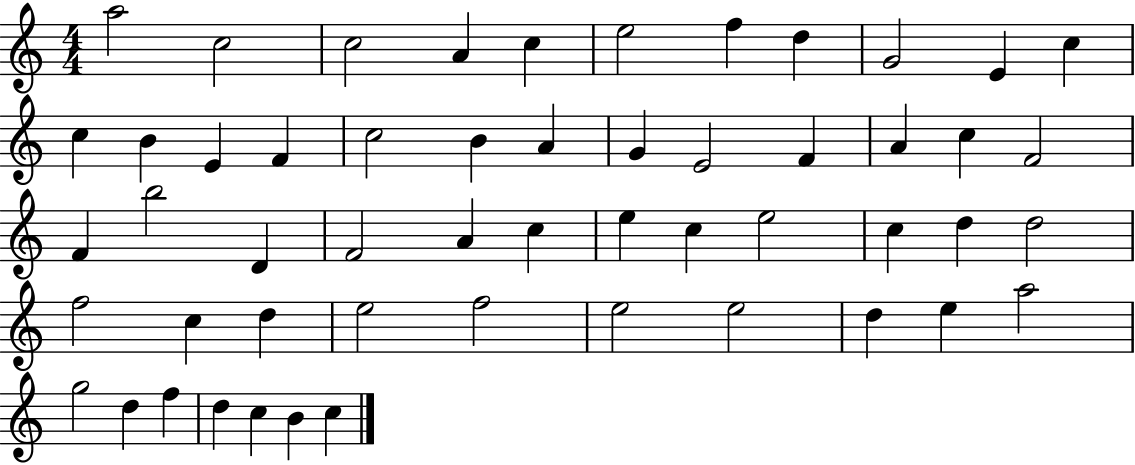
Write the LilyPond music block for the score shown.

{
  \clef treble
  \numericTimeSignature
  \time 4/4
  \key c \major
  a''2 c''2 | c''2 a'4 c''4 | e''2 f''4 d''4 | g'2 e'4 c''4 | \break c''4 b'4 e'4 f'4 | c''2 b'4 a'4 | g'4 e'2 f'4 | a'4 c''4 f'2 | \break f'4 b''2 d'4 | f'2 a'4 c''4 | e''4 c''4 e''2 | c''4 d''4 d''2 | \break f''2 c''4 d''4 | e''2 f''2 | e''2 e''2 | d''4 e''4 a''2 | \break g''2 d''4 f''4 | d''4 c''4 b'4 c''4 | \bar "|."
}